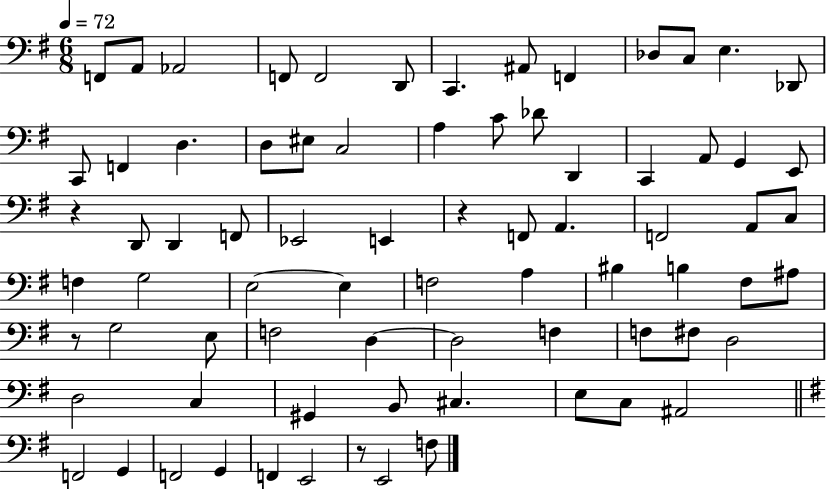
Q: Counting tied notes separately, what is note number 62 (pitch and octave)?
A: E3